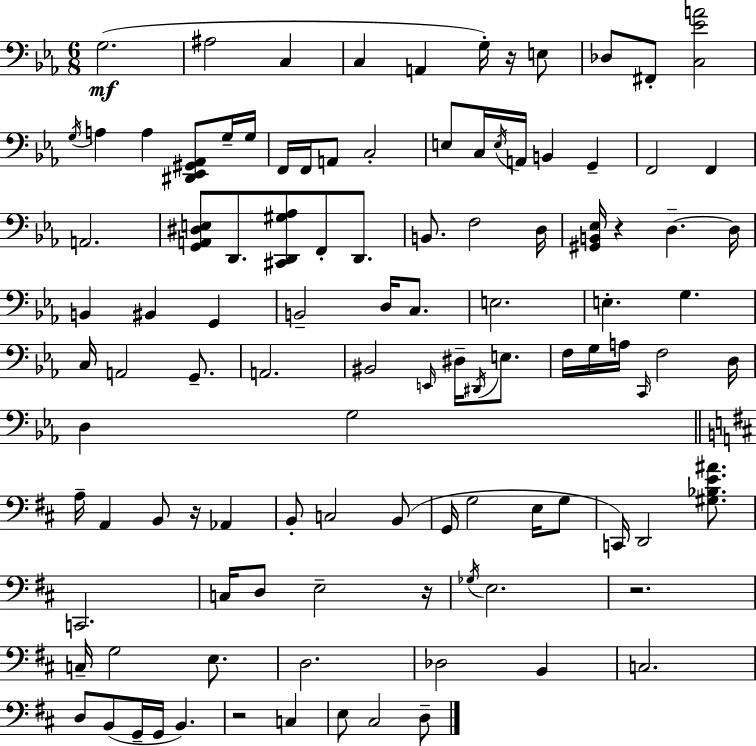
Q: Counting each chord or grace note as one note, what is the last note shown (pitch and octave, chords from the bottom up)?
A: D3